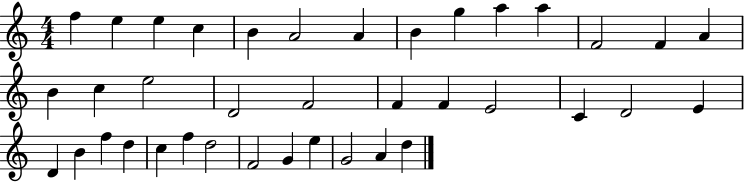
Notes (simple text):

F5/q E5/q E5/q C5/q B4/q A4/h A4/q B4/q G5/q A5/q A5/q F4/h F4/q A4/q B4/q C5/q E5/h D4/h F4/h F4/q F4/q E4/h C4/q D4/h E4/q D4/q B4/q F5/q D5/q C5/q F5/q D5/h F4/h G4/q E5/q G4/h A4/q D5/q